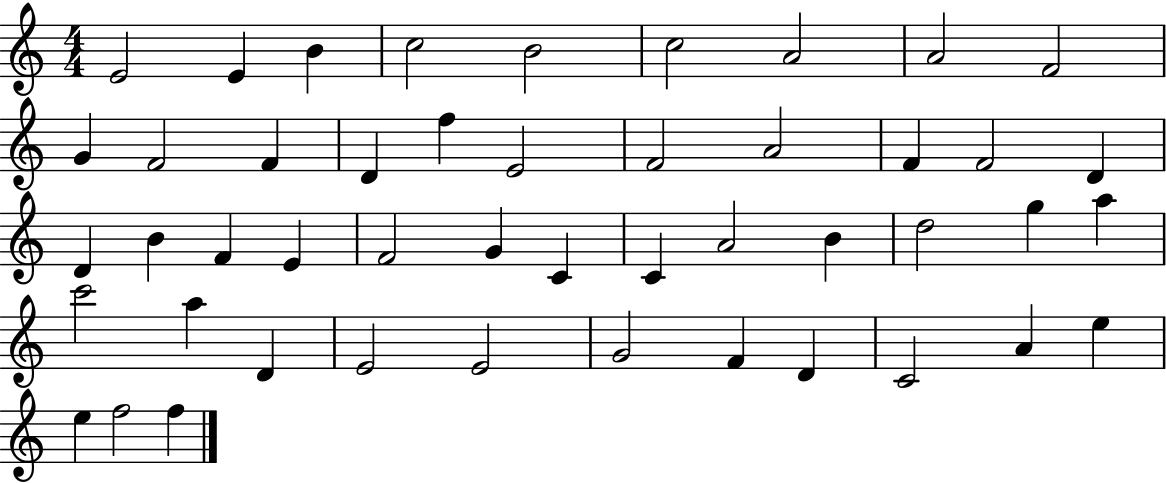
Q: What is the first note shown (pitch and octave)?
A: E4